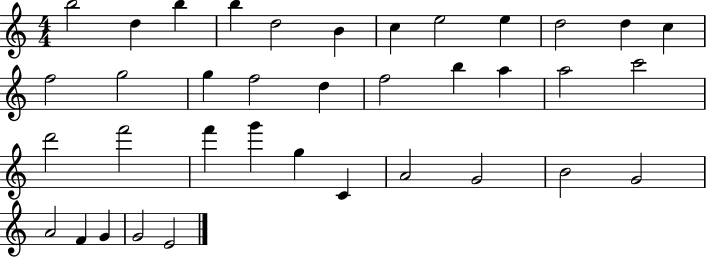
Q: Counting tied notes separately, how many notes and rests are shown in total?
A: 37